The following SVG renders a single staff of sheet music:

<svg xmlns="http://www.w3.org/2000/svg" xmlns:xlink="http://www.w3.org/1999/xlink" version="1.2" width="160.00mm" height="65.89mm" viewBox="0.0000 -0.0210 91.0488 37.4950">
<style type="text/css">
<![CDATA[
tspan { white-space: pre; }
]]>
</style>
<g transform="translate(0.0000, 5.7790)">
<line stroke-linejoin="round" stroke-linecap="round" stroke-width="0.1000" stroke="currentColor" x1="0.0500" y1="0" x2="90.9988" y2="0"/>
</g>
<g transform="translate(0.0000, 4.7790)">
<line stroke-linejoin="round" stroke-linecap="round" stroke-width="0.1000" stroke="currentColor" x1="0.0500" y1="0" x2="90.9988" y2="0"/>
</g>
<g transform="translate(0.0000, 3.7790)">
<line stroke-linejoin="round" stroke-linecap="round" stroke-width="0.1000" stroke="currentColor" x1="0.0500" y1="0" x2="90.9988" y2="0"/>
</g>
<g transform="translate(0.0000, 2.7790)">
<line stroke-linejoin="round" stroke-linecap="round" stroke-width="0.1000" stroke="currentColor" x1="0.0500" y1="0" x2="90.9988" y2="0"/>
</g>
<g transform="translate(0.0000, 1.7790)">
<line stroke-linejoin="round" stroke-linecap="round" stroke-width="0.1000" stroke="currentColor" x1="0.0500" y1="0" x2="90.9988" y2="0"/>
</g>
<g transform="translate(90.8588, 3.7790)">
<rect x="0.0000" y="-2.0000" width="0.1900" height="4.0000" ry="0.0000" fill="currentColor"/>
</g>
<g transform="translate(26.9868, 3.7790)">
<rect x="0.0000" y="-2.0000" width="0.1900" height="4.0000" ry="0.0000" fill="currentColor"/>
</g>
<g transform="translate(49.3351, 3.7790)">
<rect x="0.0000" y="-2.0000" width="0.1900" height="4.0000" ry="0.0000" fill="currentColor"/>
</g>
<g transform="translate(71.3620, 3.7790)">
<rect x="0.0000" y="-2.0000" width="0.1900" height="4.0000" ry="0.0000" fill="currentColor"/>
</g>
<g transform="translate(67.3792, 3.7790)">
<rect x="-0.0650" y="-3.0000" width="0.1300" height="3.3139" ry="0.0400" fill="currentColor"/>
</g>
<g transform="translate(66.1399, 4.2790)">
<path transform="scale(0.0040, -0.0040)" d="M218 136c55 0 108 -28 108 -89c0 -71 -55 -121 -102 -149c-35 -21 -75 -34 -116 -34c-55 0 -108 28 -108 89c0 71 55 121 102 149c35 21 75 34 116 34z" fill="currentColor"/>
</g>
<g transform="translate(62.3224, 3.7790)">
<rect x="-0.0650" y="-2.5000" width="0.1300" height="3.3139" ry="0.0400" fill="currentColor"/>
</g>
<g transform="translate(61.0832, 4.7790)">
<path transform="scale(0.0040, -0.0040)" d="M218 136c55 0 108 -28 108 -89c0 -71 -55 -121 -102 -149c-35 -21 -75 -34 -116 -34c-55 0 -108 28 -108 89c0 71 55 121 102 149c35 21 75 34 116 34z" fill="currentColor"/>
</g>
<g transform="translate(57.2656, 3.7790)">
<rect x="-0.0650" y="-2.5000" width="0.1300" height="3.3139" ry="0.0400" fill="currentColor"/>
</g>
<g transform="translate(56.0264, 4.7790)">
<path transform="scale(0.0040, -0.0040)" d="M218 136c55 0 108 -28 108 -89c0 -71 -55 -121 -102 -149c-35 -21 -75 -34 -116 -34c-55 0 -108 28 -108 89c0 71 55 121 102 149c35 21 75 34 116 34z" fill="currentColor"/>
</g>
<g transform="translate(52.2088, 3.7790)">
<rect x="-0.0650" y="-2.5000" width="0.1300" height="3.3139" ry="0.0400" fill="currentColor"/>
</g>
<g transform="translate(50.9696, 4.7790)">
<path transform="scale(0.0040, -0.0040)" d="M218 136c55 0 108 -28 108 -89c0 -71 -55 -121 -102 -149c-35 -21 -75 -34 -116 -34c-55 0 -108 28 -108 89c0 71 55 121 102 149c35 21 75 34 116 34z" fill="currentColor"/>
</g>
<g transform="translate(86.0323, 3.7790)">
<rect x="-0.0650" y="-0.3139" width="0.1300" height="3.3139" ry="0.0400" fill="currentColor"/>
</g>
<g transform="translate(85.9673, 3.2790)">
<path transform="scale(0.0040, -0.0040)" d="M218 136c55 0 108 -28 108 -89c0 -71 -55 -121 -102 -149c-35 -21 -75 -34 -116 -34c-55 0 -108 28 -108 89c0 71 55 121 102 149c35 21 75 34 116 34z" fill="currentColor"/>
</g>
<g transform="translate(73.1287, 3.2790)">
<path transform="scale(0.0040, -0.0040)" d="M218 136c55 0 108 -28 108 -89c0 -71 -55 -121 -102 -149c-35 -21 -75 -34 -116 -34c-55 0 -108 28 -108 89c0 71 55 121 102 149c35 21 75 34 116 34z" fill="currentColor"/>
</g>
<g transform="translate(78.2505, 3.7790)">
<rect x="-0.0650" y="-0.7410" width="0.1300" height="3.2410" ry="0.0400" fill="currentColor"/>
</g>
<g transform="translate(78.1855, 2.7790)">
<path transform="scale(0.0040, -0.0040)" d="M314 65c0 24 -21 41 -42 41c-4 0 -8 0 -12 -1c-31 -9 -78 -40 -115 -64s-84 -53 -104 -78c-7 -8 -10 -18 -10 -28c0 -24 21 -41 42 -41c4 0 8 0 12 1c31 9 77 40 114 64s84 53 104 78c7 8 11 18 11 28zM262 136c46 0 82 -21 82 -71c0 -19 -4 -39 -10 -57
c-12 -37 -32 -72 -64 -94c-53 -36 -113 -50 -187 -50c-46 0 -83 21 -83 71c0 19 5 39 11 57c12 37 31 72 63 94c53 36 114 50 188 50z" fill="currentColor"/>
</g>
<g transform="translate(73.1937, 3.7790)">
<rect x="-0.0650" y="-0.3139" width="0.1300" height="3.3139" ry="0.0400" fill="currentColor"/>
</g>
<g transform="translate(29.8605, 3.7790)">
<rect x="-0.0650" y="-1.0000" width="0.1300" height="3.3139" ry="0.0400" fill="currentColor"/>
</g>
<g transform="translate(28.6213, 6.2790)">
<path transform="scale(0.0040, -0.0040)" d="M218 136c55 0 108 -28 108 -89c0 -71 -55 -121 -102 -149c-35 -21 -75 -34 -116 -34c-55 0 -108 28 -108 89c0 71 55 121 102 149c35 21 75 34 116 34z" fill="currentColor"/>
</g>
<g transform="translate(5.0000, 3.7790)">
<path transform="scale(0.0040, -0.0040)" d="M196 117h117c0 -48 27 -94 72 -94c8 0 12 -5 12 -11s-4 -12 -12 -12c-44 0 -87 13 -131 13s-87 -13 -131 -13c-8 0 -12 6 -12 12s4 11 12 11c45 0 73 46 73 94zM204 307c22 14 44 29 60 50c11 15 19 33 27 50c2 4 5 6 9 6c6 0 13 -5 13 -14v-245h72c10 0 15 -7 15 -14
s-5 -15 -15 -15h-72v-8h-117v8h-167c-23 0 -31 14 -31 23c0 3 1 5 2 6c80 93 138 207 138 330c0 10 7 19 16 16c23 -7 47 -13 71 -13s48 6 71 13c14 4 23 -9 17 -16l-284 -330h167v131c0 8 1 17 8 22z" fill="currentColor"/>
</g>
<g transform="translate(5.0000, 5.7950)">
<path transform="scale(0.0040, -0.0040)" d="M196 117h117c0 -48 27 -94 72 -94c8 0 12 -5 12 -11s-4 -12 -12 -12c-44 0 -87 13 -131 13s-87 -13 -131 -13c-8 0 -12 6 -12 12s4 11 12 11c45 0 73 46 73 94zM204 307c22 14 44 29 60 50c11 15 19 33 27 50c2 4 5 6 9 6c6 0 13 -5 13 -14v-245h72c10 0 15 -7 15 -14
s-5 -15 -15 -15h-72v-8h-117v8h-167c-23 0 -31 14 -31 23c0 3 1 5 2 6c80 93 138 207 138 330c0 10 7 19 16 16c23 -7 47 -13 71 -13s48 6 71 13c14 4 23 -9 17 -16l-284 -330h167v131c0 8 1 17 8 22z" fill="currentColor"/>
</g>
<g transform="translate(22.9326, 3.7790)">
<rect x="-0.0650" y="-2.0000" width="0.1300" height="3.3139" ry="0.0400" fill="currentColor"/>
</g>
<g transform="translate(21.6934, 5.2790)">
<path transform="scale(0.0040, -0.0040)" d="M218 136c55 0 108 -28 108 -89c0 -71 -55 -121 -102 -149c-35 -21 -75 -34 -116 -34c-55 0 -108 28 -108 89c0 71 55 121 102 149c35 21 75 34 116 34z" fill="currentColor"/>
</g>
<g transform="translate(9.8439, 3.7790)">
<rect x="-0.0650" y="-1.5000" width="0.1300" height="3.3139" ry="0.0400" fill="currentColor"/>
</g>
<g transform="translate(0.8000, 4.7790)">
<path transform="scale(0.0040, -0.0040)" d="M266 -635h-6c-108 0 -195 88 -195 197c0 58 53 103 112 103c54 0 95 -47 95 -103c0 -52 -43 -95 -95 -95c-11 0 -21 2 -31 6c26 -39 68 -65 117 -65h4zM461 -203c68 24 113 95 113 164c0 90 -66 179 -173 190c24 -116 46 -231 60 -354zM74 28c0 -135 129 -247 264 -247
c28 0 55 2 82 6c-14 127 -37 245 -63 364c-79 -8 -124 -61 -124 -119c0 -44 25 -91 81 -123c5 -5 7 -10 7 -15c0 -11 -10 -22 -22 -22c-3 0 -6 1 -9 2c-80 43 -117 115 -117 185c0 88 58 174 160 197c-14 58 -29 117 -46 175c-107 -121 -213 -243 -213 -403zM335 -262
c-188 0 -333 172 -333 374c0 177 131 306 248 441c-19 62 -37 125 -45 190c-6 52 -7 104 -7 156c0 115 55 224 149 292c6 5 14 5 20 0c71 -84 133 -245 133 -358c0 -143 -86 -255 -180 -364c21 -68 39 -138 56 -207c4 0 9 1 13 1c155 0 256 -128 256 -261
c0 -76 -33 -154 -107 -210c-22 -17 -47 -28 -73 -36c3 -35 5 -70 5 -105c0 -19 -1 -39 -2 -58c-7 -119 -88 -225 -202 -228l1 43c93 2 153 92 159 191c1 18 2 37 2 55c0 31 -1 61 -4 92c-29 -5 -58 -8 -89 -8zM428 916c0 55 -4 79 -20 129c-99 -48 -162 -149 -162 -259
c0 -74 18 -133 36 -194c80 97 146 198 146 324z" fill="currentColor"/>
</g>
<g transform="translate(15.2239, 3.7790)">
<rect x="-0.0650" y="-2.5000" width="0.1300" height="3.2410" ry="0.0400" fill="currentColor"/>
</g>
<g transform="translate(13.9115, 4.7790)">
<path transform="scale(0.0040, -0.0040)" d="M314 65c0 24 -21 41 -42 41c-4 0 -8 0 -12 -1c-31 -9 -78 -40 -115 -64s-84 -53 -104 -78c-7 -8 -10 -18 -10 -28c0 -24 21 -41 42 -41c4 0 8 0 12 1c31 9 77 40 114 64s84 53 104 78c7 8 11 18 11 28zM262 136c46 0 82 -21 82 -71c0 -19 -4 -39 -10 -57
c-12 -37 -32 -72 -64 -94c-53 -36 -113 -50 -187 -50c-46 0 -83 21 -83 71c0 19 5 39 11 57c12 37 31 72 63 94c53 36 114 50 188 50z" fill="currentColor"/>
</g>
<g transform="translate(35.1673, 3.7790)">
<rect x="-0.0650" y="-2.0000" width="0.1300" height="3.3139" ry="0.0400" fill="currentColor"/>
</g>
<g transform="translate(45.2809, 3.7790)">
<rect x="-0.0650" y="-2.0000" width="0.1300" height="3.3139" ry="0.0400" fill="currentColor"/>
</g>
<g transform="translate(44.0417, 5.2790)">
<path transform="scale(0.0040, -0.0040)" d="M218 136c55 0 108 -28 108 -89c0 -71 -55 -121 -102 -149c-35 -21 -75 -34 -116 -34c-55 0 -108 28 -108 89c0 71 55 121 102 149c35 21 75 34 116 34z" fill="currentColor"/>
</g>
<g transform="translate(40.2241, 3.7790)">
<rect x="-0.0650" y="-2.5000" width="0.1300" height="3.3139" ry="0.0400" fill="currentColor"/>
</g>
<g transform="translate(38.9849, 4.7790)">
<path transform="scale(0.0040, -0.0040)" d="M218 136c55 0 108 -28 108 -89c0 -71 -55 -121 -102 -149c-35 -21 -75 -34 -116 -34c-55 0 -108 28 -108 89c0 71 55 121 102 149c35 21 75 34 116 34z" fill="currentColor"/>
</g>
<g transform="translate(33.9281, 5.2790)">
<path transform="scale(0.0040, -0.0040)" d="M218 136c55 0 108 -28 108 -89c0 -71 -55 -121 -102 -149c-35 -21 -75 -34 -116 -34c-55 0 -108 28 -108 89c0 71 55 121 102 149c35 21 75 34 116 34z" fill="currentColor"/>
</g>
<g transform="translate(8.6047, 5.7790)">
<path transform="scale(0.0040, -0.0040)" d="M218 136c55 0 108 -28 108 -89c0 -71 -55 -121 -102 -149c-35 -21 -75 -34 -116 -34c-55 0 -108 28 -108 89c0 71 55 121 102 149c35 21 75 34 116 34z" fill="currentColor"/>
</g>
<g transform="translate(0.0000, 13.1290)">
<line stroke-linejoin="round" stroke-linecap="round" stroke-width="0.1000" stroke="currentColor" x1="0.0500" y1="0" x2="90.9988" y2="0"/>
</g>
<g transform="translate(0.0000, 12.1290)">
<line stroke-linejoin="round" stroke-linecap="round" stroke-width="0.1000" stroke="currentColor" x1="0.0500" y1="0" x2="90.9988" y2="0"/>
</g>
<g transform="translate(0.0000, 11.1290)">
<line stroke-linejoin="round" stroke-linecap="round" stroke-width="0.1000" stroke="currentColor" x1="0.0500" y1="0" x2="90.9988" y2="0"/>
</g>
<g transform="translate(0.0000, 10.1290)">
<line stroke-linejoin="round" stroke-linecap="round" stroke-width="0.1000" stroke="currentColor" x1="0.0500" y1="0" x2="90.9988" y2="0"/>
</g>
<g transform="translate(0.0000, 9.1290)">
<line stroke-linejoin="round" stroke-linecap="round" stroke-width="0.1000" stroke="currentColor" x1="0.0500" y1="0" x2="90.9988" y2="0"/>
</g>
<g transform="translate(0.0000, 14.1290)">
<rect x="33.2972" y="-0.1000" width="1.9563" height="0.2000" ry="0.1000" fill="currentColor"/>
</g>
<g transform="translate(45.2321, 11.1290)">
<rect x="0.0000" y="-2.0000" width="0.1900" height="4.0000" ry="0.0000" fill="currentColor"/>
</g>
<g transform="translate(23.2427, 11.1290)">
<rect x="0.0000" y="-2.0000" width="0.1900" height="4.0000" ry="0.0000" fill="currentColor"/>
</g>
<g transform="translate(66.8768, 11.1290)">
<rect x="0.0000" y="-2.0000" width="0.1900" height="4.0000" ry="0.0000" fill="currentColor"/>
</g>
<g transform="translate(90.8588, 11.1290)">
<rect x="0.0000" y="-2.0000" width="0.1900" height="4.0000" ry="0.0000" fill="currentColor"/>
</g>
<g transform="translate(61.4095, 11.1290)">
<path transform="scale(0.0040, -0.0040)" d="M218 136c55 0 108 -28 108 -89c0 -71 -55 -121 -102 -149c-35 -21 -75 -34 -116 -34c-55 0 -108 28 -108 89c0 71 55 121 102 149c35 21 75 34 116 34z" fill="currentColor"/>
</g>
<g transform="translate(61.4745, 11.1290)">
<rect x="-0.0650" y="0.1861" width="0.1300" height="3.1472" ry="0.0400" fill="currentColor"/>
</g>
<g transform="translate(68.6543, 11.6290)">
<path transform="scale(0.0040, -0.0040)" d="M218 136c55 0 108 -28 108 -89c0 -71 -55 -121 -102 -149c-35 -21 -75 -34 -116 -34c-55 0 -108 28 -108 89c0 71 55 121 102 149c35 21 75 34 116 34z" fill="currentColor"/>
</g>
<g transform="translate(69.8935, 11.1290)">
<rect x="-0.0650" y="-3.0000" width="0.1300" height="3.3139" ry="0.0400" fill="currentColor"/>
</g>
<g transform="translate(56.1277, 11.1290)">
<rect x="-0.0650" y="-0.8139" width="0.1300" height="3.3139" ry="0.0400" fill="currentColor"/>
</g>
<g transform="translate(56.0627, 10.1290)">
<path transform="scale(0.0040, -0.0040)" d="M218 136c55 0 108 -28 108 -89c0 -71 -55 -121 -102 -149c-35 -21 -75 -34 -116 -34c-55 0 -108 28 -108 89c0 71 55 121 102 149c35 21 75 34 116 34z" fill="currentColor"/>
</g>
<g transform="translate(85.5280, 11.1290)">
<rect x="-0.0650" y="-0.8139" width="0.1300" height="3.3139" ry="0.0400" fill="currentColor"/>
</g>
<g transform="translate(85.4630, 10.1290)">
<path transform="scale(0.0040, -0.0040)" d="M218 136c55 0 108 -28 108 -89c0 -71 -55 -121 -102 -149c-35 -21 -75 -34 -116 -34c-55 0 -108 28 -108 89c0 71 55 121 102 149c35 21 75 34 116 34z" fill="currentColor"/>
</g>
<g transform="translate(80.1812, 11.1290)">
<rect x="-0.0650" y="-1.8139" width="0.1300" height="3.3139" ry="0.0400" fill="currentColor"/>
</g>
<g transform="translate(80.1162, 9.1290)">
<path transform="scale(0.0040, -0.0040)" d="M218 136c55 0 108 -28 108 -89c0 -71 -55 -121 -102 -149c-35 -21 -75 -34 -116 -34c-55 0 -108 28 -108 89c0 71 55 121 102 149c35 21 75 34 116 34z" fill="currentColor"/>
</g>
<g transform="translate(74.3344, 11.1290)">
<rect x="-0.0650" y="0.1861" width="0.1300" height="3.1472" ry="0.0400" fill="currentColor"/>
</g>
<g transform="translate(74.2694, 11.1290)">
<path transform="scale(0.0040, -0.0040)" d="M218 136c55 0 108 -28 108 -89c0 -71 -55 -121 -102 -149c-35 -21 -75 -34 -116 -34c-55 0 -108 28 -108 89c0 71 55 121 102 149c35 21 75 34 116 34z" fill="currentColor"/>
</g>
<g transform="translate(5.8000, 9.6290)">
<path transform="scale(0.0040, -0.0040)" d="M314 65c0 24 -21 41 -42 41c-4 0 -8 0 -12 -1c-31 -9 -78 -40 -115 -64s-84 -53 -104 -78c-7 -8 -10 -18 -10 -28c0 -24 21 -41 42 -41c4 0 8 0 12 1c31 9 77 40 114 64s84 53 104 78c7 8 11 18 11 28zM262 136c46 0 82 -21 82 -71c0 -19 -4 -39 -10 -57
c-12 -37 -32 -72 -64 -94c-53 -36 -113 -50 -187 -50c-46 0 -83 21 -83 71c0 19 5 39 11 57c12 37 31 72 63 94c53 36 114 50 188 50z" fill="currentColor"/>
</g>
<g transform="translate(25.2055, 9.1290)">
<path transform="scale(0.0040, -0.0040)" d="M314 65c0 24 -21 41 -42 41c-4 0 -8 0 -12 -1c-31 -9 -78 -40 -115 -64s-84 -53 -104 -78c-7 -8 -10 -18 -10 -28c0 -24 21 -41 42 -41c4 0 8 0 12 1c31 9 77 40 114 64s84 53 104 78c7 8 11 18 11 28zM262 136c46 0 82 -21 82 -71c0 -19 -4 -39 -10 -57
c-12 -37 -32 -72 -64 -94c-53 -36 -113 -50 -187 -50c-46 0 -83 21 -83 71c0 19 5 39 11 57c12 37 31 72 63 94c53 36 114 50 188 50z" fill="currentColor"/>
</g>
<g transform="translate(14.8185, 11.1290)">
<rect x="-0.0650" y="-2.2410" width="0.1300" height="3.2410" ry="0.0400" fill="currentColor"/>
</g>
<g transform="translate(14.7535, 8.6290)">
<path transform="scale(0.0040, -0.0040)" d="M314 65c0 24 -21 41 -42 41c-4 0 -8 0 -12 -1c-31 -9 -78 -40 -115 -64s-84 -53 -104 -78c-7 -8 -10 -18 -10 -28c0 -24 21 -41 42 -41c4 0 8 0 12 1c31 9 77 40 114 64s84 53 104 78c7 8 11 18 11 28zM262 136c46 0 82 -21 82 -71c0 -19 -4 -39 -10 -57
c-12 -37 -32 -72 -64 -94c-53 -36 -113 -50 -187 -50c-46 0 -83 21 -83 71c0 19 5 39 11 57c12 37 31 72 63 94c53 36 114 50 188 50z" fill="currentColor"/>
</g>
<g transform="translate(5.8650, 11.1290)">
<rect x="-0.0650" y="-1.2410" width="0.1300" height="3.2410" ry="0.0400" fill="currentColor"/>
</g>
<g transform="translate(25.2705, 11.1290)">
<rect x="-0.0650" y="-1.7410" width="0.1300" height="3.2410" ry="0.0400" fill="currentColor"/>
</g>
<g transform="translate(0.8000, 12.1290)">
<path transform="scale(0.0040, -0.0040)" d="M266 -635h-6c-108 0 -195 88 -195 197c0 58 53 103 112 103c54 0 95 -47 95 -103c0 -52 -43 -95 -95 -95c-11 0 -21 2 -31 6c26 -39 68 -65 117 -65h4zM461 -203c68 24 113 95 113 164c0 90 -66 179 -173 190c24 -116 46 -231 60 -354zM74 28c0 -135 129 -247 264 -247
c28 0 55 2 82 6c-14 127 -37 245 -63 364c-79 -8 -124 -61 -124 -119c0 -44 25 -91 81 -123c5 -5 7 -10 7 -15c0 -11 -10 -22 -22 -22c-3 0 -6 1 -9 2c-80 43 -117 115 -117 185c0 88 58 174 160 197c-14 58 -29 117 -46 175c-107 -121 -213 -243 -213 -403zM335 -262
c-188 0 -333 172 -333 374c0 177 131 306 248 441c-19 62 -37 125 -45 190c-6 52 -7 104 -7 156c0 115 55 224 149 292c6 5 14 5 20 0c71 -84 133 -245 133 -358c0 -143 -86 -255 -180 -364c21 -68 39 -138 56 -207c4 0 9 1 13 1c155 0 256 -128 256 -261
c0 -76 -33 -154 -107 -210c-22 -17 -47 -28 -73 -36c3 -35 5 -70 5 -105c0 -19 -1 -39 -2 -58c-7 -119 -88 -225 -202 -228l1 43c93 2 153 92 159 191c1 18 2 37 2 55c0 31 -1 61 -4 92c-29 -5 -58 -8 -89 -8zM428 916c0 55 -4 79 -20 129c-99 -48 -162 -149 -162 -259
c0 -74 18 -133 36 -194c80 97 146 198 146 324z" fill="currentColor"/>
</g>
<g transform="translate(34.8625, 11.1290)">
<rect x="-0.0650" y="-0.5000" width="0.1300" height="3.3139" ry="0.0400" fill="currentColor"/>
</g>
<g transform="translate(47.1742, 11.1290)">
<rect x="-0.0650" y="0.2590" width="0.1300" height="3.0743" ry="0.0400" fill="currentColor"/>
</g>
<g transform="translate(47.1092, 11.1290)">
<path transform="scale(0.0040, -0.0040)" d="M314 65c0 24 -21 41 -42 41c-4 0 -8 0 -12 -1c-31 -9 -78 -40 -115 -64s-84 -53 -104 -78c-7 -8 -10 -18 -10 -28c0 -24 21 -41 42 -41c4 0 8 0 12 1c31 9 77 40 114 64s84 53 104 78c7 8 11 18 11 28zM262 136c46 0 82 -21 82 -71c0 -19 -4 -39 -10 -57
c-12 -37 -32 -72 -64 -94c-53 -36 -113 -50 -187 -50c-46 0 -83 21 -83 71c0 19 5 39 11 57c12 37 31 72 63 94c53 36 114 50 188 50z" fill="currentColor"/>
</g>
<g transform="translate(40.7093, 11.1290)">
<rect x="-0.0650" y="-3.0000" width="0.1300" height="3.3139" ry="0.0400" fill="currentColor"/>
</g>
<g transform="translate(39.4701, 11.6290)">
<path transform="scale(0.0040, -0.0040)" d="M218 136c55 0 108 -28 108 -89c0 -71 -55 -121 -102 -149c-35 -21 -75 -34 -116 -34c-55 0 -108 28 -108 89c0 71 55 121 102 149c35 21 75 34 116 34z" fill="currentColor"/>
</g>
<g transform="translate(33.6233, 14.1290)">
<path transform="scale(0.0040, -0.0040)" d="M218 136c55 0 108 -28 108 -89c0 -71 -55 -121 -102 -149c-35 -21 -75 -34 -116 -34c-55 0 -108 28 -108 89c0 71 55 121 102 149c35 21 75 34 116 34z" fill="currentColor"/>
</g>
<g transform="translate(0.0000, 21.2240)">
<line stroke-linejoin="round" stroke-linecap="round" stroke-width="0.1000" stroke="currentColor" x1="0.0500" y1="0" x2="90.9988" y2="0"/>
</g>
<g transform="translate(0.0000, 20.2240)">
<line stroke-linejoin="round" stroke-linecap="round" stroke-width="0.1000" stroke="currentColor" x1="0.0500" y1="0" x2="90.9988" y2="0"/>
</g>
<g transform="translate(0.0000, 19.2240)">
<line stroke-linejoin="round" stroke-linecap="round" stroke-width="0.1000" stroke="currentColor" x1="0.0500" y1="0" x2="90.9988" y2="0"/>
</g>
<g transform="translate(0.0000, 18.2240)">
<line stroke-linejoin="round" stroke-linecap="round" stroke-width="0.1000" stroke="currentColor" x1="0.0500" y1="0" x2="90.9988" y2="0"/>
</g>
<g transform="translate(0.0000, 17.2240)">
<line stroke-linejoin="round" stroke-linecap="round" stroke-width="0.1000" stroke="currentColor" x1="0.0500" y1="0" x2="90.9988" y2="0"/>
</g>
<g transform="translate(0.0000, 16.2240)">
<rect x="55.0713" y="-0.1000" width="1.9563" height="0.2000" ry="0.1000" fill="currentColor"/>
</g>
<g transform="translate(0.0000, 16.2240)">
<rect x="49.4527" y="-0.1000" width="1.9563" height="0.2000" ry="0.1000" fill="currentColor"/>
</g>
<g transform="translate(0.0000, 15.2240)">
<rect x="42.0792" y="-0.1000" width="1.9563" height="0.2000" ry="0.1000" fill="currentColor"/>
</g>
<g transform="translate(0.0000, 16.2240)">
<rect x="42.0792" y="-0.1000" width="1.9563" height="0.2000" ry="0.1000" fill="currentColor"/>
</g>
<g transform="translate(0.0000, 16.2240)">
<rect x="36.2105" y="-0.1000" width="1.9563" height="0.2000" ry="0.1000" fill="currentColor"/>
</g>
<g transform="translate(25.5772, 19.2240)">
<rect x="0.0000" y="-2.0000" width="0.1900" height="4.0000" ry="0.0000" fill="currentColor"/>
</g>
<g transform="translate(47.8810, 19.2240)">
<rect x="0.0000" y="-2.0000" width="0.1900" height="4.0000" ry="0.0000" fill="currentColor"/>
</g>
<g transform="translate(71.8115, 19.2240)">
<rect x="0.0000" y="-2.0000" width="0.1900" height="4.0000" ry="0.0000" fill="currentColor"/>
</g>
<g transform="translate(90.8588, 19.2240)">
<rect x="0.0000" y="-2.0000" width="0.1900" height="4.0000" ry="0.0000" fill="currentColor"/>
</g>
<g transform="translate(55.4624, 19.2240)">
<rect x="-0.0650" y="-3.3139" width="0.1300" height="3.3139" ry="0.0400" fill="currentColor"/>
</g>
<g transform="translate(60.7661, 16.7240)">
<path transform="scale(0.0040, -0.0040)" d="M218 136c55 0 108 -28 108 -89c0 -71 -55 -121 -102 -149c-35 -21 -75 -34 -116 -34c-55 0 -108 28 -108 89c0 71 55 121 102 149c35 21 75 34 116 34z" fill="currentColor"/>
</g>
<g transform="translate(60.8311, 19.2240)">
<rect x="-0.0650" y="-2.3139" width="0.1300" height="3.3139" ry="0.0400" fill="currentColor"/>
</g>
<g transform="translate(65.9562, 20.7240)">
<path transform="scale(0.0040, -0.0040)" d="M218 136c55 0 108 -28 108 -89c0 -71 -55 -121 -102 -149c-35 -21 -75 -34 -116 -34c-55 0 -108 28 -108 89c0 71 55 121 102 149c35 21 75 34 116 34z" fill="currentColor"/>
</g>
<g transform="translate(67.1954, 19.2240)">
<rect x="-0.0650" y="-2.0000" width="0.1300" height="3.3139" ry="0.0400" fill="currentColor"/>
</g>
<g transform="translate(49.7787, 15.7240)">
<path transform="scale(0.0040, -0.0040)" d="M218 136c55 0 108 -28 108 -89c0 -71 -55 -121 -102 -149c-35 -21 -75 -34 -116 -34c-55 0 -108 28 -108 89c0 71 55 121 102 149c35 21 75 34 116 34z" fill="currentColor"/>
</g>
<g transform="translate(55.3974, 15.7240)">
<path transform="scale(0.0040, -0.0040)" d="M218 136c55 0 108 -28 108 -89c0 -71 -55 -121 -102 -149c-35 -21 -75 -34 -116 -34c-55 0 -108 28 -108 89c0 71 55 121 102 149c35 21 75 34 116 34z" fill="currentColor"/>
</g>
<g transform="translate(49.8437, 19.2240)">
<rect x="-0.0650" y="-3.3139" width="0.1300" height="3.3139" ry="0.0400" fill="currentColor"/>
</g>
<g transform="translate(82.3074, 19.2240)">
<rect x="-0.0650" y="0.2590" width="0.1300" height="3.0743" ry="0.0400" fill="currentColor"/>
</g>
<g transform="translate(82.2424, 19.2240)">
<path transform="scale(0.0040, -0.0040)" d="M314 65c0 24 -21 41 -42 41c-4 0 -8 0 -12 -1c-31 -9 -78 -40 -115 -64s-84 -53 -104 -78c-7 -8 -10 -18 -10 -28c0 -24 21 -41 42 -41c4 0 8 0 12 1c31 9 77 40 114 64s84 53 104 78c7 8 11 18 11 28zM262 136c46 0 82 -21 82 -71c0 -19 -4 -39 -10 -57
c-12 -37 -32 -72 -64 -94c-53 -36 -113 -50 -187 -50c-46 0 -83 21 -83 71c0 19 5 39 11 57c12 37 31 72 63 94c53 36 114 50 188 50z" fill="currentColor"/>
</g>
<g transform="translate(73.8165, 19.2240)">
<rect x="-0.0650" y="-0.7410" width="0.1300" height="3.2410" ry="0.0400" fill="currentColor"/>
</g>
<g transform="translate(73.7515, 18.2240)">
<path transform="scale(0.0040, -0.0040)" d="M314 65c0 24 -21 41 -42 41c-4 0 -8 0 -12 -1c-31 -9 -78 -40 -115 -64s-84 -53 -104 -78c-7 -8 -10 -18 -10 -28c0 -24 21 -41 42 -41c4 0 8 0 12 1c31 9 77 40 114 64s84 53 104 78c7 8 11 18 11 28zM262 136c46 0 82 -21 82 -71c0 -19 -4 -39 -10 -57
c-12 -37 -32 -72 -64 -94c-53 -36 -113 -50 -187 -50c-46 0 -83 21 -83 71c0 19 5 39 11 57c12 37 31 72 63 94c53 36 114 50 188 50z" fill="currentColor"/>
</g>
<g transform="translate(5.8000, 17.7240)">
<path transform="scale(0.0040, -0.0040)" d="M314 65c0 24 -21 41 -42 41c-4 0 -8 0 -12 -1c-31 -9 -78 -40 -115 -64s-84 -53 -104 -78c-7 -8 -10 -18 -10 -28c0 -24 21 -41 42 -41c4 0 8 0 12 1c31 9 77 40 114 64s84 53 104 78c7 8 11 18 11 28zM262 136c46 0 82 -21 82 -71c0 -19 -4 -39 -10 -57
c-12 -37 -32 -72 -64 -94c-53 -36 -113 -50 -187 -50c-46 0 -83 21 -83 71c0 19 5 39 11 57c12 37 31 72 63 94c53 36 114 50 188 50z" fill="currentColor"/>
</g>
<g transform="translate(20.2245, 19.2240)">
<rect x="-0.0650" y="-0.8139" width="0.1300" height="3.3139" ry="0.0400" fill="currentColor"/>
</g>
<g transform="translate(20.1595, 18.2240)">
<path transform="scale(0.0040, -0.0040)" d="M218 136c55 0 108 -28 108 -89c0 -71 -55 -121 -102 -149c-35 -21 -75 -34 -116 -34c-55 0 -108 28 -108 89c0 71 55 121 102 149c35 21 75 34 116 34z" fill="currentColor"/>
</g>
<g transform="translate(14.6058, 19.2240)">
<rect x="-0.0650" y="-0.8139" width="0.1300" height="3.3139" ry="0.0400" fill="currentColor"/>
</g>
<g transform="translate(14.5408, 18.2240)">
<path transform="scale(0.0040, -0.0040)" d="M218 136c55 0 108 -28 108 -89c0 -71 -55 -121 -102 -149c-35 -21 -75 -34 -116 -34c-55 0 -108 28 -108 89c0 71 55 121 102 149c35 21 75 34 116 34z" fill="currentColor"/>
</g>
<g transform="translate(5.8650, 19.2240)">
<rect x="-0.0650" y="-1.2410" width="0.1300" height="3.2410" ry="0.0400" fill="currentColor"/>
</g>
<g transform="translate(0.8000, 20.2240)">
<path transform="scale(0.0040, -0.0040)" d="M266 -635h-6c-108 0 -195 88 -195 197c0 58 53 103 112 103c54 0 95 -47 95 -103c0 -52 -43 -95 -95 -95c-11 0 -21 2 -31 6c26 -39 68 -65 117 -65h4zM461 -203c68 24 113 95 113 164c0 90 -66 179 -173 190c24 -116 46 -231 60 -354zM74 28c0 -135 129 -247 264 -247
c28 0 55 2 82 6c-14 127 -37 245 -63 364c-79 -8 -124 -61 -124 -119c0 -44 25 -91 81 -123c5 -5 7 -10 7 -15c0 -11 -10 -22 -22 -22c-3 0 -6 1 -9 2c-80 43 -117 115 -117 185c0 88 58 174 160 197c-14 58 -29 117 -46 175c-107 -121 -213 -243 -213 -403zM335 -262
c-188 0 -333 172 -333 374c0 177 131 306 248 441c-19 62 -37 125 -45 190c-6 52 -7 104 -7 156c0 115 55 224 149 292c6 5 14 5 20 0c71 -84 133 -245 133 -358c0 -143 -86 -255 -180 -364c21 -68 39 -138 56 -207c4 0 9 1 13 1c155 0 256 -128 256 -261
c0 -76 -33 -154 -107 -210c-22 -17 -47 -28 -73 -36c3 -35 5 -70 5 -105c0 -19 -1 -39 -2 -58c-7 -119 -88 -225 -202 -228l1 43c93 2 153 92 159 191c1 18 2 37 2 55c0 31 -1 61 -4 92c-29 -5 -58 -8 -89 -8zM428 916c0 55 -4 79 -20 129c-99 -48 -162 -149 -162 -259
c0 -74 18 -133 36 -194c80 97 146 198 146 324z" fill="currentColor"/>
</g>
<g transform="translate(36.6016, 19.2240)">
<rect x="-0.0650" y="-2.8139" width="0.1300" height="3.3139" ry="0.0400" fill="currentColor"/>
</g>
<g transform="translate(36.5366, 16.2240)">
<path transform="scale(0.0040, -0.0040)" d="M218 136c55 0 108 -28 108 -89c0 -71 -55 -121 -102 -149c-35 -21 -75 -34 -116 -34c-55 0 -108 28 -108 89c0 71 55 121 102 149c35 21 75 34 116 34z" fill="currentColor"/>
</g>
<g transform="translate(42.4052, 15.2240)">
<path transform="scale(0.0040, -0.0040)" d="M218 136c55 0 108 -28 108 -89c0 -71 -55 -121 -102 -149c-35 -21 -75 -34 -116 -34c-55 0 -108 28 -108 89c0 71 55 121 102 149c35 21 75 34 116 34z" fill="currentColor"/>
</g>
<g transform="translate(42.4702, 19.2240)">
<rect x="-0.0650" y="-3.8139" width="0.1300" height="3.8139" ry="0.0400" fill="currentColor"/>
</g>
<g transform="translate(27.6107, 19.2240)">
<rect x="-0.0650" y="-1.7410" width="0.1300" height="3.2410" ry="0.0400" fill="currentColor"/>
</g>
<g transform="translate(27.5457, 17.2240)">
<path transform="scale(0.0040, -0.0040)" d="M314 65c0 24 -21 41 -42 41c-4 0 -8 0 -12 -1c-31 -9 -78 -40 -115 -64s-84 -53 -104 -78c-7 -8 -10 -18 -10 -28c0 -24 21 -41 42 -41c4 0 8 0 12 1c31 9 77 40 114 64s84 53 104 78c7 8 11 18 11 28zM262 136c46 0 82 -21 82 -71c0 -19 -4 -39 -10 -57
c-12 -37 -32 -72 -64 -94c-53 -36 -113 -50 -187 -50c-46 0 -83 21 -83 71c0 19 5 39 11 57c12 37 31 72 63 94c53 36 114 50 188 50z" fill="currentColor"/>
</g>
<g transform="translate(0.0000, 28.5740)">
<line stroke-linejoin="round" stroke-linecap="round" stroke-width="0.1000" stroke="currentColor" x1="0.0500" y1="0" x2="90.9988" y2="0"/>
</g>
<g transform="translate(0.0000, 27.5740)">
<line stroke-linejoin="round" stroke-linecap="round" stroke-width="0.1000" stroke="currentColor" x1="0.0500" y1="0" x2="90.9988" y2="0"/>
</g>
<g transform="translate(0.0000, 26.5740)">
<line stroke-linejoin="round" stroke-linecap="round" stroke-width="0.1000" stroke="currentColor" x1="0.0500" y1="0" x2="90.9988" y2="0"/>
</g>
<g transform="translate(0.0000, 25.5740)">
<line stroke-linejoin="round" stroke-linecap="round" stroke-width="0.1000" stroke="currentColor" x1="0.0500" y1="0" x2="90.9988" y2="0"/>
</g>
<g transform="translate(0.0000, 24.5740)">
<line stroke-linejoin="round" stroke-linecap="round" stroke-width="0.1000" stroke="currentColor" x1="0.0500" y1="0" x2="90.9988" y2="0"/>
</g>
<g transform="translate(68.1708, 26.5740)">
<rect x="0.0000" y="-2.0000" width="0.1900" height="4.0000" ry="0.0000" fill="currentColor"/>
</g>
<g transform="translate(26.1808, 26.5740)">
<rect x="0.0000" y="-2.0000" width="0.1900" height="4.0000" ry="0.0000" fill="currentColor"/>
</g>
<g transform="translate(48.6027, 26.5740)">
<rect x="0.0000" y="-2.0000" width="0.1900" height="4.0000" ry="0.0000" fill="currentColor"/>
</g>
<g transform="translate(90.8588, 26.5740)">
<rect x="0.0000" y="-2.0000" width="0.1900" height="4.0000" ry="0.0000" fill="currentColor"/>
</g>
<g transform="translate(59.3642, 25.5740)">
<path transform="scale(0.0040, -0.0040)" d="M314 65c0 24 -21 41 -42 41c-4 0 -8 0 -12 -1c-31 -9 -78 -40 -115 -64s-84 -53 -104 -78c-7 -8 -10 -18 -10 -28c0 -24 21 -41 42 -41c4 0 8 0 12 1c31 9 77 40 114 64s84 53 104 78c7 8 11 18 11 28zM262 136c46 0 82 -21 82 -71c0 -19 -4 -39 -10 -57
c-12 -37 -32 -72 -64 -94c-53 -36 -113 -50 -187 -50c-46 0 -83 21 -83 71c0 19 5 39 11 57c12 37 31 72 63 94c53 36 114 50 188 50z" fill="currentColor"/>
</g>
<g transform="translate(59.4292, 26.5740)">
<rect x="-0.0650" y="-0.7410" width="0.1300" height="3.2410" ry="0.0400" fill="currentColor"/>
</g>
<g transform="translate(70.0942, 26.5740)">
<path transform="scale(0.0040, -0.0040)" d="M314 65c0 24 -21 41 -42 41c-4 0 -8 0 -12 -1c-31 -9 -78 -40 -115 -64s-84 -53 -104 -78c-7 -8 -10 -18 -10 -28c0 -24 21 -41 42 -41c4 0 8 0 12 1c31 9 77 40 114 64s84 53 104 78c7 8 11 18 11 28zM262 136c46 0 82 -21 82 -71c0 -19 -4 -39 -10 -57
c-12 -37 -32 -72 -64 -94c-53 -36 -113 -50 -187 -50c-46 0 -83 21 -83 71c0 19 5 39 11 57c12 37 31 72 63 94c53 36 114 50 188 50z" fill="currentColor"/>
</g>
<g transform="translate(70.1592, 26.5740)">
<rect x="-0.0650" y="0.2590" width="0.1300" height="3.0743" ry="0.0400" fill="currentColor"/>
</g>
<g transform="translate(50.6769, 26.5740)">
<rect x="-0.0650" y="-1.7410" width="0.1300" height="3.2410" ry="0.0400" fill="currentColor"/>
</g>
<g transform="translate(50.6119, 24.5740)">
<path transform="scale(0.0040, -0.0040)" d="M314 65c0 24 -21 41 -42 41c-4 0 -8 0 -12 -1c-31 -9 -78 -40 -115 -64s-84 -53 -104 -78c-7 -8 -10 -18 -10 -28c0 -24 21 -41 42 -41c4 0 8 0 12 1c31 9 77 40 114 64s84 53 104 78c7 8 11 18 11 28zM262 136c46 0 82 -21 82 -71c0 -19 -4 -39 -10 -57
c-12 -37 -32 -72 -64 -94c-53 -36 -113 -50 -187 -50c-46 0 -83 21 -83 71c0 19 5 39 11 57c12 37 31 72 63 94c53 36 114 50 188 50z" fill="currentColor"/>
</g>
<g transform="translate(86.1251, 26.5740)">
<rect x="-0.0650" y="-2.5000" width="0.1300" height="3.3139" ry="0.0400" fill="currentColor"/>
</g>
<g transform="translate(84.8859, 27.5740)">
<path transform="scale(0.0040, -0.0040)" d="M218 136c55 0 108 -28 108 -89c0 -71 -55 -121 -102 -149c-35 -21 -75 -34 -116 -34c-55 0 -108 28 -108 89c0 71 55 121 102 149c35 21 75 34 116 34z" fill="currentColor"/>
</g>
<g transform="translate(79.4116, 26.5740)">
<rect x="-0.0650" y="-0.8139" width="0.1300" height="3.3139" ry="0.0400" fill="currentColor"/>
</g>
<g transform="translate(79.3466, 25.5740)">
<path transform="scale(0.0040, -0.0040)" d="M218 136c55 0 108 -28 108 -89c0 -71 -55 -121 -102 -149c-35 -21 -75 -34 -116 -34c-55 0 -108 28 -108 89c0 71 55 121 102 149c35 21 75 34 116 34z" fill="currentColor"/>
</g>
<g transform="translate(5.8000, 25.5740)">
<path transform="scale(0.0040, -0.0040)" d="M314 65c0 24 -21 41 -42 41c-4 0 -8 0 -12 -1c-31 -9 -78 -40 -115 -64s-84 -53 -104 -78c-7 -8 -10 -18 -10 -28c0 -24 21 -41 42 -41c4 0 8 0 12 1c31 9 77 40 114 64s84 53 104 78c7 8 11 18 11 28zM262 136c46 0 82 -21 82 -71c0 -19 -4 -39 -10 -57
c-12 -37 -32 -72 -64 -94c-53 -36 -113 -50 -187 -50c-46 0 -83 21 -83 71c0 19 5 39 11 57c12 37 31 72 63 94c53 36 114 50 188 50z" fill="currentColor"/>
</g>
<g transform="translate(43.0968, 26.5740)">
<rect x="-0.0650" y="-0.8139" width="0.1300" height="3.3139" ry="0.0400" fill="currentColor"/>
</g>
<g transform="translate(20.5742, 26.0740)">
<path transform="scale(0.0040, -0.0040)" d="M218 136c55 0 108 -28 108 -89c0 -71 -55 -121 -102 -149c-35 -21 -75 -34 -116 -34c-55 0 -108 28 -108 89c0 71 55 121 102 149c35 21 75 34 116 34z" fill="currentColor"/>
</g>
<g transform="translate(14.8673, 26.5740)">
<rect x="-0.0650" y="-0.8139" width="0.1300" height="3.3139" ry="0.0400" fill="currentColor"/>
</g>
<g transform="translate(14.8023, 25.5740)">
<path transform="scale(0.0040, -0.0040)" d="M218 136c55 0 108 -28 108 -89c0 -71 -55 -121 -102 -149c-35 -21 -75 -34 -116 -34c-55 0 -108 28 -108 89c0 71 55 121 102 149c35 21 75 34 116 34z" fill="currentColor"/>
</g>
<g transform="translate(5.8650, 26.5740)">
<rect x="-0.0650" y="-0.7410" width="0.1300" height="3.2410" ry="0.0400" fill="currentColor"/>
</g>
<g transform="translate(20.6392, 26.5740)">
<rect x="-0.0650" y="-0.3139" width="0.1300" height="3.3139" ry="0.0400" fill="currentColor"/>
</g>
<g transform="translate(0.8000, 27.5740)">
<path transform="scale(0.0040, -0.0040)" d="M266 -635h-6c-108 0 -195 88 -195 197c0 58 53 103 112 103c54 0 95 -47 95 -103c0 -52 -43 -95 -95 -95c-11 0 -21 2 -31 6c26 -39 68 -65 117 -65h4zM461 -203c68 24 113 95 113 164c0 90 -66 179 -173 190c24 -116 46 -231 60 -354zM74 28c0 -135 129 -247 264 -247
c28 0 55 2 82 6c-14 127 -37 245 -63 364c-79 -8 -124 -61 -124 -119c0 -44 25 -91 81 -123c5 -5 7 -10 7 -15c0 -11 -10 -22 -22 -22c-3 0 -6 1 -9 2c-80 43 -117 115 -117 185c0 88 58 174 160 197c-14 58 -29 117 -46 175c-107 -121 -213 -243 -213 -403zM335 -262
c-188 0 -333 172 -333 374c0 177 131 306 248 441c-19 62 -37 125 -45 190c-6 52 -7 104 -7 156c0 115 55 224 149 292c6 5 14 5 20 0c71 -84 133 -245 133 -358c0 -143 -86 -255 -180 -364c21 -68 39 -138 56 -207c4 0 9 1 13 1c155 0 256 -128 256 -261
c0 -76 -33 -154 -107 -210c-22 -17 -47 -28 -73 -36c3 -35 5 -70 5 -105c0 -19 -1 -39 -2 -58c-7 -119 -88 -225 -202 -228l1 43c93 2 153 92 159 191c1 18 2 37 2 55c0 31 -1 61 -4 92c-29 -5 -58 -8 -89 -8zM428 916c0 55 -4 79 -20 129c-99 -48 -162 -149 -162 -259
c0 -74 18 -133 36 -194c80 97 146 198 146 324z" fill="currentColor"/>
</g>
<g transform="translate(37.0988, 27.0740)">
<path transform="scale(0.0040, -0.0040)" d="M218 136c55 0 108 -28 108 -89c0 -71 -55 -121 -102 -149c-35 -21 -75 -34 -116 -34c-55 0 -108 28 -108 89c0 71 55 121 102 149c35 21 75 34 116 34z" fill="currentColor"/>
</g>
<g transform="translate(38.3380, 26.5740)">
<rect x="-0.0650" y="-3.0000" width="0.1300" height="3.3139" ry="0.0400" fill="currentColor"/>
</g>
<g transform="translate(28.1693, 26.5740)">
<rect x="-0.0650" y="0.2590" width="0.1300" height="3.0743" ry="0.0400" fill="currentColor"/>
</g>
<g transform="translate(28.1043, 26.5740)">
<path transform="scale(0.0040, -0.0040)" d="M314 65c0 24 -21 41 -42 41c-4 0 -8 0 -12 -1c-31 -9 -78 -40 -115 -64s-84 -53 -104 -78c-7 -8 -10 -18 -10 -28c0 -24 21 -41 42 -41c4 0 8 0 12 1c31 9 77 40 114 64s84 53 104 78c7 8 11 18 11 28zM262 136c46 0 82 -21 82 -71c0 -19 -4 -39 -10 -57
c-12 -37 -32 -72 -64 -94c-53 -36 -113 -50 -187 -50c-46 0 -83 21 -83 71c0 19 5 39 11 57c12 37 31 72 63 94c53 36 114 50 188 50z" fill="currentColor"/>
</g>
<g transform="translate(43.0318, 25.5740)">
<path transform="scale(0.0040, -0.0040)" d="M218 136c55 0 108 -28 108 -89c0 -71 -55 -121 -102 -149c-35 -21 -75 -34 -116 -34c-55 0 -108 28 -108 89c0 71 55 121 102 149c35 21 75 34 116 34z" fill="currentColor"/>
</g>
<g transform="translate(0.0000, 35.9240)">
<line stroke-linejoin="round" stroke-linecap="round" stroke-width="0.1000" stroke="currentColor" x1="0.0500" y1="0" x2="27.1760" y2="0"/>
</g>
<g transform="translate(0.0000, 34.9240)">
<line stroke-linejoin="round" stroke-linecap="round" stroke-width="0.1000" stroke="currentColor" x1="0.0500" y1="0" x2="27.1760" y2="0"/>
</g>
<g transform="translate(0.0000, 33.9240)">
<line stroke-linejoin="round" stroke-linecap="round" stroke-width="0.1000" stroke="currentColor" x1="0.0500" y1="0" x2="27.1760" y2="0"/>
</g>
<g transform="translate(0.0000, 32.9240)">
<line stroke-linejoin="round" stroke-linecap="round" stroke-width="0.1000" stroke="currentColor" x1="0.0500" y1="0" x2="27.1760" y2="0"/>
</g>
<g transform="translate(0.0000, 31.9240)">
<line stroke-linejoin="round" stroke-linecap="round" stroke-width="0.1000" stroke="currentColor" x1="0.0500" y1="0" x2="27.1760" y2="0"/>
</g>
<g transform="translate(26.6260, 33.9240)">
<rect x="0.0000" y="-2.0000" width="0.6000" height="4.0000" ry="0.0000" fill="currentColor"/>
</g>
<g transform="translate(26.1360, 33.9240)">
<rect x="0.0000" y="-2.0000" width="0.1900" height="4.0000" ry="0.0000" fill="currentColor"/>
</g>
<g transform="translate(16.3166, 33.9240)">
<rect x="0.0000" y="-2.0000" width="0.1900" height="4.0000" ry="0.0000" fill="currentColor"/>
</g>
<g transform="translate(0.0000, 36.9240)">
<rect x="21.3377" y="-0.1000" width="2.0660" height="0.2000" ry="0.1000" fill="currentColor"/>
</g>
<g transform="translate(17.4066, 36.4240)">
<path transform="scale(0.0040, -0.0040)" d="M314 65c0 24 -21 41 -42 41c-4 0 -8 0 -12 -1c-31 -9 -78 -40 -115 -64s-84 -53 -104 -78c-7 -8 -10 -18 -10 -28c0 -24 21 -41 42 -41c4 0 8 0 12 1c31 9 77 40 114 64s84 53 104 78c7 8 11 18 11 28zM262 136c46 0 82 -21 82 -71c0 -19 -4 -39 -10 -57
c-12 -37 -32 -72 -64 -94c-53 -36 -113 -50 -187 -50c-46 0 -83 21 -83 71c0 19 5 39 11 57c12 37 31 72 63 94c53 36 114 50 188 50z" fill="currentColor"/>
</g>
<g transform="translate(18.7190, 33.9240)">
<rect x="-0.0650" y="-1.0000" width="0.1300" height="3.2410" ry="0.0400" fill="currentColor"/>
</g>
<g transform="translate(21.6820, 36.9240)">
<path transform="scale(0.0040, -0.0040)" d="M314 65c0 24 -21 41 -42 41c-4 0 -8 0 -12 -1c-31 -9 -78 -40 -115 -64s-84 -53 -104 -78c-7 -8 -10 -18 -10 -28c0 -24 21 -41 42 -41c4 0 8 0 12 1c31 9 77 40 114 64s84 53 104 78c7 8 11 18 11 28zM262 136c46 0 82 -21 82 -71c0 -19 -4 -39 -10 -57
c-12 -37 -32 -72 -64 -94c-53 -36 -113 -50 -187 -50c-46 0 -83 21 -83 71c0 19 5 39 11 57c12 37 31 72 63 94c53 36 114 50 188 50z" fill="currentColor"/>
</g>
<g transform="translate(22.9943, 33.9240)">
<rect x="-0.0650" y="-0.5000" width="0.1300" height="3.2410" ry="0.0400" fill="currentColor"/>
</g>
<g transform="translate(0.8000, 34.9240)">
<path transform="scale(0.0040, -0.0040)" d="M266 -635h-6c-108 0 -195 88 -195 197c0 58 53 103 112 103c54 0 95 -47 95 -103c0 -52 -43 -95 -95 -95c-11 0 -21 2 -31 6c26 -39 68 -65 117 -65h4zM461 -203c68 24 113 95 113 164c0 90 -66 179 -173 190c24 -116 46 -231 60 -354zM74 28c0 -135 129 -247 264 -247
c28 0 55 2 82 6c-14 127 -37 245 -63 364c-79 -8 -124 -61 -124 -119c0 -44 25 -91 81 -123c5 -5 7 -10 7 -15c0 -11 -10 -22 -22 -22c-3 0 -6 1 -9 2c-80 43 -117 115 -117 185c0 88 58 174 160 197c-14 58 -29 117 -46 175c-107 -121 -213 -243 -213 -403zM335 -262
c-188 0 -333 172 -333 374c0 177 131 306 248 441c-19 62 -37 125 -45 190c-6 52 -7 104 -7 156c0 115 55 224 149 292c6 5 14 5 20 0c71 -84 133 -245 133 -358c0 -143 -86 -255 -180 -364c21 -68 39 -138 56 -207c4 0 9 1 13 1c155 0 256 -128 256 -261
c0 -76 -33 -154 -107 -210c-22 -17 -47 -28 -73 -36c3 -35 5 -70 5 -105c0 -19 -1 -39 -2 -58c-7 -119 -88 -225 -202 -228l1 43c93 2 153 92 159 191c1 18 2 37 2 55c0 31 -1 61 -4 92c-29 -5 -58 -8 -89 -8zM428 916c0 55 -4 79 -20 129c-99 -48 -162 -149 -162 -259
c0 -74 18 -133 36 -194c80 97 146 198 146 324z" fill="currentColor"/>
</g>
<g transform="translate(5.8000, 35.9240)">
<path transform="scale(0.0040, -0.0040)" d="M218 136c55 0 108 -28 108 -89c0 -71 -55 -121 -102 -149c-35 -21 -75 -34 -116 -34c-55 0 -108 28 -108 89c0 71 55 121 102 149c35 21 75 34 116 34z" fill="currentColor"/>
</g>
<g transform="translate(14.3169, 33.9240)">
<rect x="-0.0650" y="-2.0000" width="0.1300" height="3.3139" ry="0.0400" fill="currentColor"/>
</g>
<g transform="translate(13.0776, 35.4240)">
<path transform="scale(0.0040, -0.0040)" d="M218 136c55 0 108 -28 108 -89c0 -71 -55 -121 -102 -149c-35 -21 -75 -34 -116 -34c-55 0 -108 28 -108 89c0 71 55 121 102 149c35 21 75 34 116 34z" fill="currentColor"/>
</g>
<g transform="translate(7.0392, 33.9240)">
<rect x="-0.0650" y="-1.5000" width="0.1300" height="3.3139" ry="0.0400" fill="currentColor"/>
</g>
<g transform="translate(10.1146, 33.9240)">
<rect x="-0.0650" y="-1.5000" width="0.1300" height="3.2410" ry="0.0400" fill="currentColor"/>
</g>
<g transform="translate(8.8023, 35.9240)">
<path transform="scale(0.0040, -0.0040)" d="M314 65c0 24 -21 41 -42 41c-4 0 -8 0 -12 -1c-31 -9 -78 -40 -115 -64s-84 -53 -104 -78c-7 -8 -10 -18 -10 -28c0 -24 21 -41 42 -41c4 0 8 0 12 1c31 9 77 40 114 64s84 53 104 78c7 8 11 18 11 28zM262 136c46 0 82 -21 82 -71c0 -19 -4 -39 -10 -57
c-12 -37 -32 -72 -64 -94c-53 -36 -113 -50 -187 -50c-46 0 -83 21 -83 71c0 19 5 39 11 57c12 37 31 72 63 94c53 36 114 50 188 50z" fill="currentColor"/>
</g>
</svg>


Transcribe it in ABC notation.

X:1
T:
M:4/4
L:1/8
K:C
E2 G4 F2 | D2 F2 G2 F2 | G2 G2 G2 A2 | c2 d4 c2 |
e4 g4 | f4 C2 A2 | B4 d2 B2 | A2 B2 f2 d2 |
e4 d2 d2 | f4 a2 c'2 | b2 b2 g2 F2 | d4 B4 |
d4 d2 c2 | B4 A2 d2 | f4 d4 | B4 d2 G2 |
E2 E4 F2 | D4 C4 |]